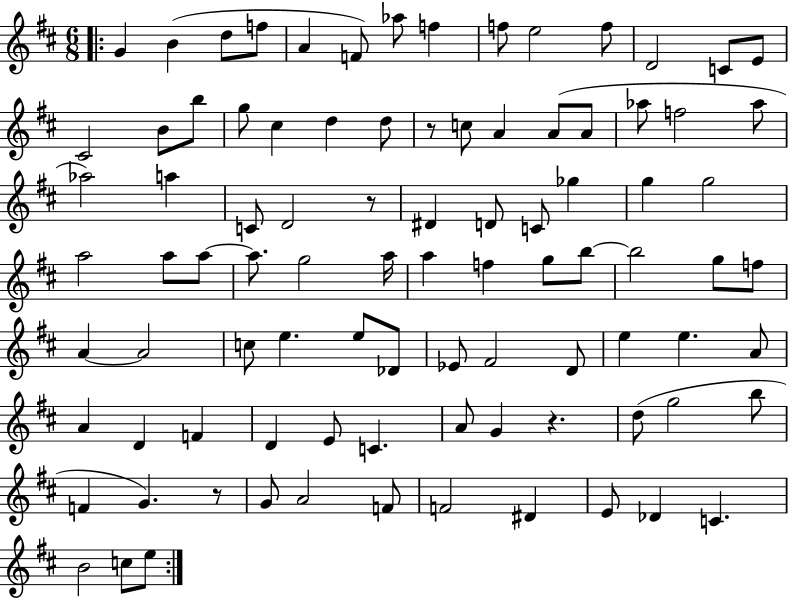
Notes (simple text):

G4/q B4/q D5/e F5/e A4/q F4/e Ab5/e F5/q F5/e E5/h F5/e D4/h C4/e E4/e C#4/h B4/e B5/e G5/e C#5/q D5/q D5/e R/e C5/e A4/q A4/e A4/e Ab5/e F5/h Ab5/e Ab5/h A5/q C4/e D4/h R/e D#4/q D4/e C4/e Gb5/q G5/q G5/h A5/h A5/e A5/e A5/e. G5/h A5/s A5/q F5/q G5/e B5/e B5/h G5/e F5/e A4/q A4/h C5/e E5/q. E5/e Db4/e Eb4/e F#4/h D4/e E5/q E5/q. A4/e A4/q D4/q F4/q D4/q E4/e C4/q. A4/e G4/q R/q. D5/e G5/h B5/e F4/q G4/q. R/e G4/e A4/h F4/e F4/h D#4/q E4/e Db4/q C4/q. B4/h C5/e E5/e